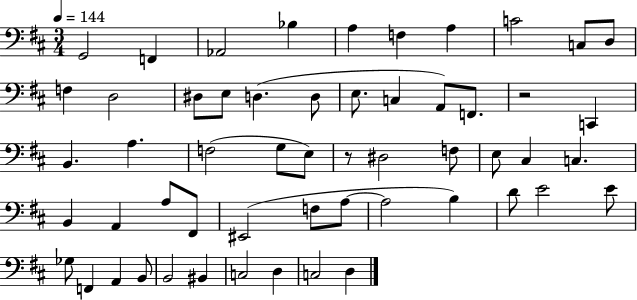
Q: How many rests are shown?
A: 2